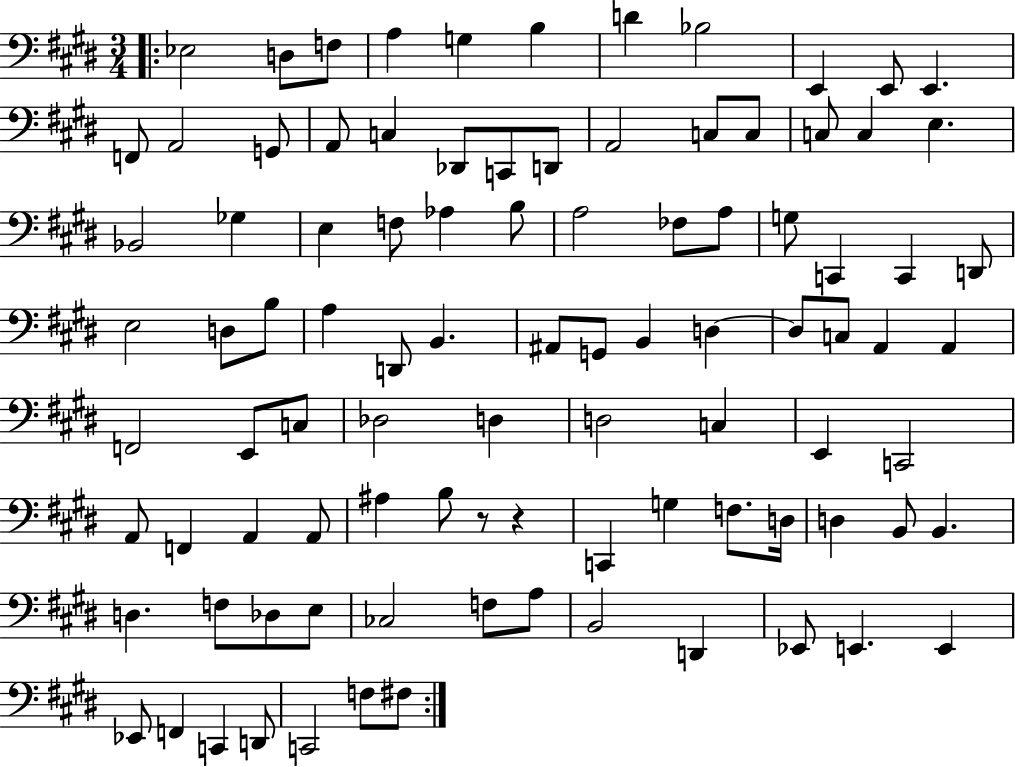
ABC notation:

X:1
T:
M:3/4
L:1/8
K:E clef=bass
|: _E,4 =D, =F, | A,2 =G,2 B,2 | =D2 _B,4 | E,,2 E,, E,,3 |
=F,, A,,4 =G,, | A,, =C,2 _D,, =C,, =D,, | A,,4 =C, =C, | =C, =C,2 E,3 |
_B,,4 _G,2 | E,2 =F, _A,2 B, | A,4 _F, A, | =G, =C,,2 =C,,2 =D,, |
E,4 =D, B, | A,2 =D,, B,,3 | ^A,, =G,, B,,2 =D,2- | =D, =C, A,,2 A,,2 |
=F,,4 E,, =C, | _D,4 =D,2 | =D,4 =C,2 | E,,2 =C,,4 |
A,, =F,,2 A,,2 A,, | ^A,2 B, z z2 | =C,,2 =G,2 =F,3/2 =D,/2 | =D,2 B,, B,,3 |
=D,3 =F, _D, E, | _C,4 =F, A, | B,,4 =D,,2 | _E,, =E,,3 =E,,2 |
_E,, =F,,2 =C,,2 =D,, | =C,,4 =F, ^F, :|